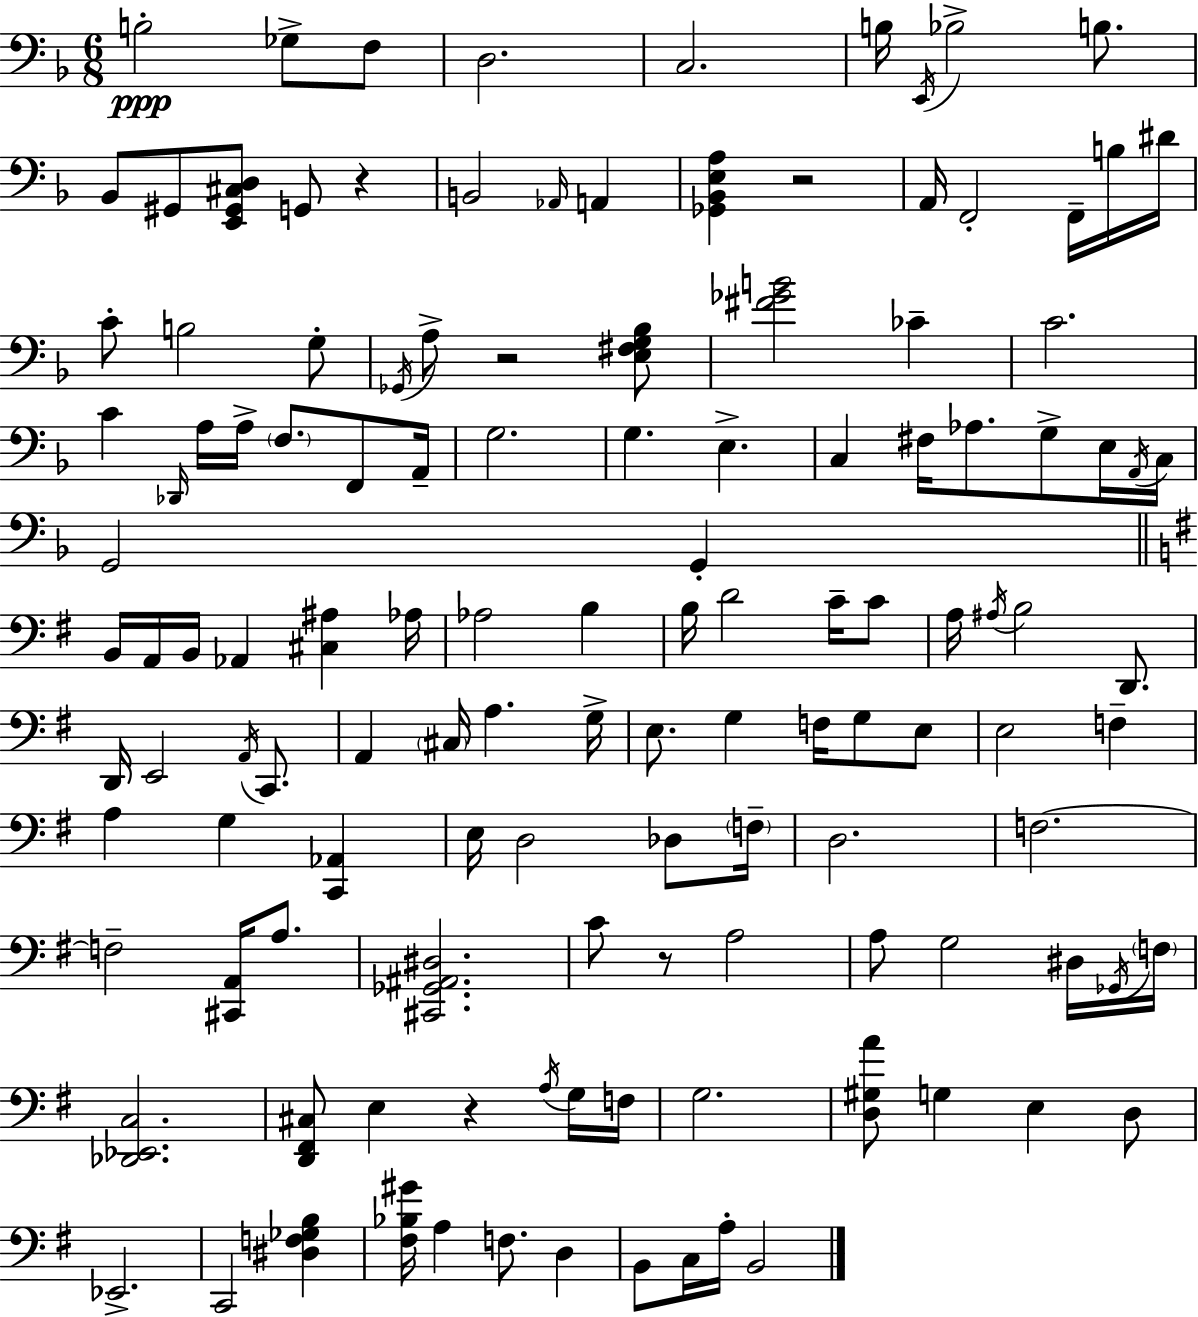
{
  \clef bass
  \numericTimeSignature
  \time 6/8
  \key f \major
  b2-.\ppp ges8-> f8 | d2. | c2. | b16 \acciaccatura { e,16 } bes2-> b8. | \break bes,8 gis,8 <e, gis, cis d>8 g,8 r4 | b,2 \grace { aes,16 } a,4 | <ges, bes, e a>4 r2 | a,16 f,2-. f,16-- b16 dis'16 | \break c'8-. b2 g8-. | \acciaccatura { ges,16 } a8-> r2 <e fis g bes>8 | <fis' ges' b'>2 ces'4-- | c'2. | \break c'4 \grace { des,16 } a16 a16-> \parenthesize f8. f,8 a,16-- | g2. | g4. e4.-> | c4 fis16 aes8. g8-> e16 \acciaccatura { a,16 } c16 | \break g,2 g,4-. | \bar "||" \break \key g \major b,16 a,16 b,16 aes,4 <cis ais>4 aes16 | aes2 b4 | b16 d'2 c'16-- c'8 | a16 \acciaccatura { ais16 } b2 d,8. | \break d,16 e,2 \acciaccatura { a,16 } c,8. | a,4 \parenthesize cis16 a4. g16-> | e8. g4 f16 g8 e8 | e2 f4-- | \break a4 g4 <c, aes,>4 | e16 d2 des8 \parenthesize f16-- | d2. | f2.~ | \break f2-- <cis, a,>16 a8. | <cis, ges, ais, dis>2. | c'8 r8 a2 | a8 g2 dis16 \acciaccatura { ges,16 } \parenthesize f16 | \break <des, ees, c>2. | <d, fis, cis>8 e4 r4 \acciaccatura { a16 } g16 f16 | g2. | <d gis a'>8 g4 e4 d8 | \break ees,2.-> | c,2 <dis f ges b>4 | <fis bes gis'>16 a4 f8. d4 | b,8 c16 a16-. b,2 | \break \bar "|."
}